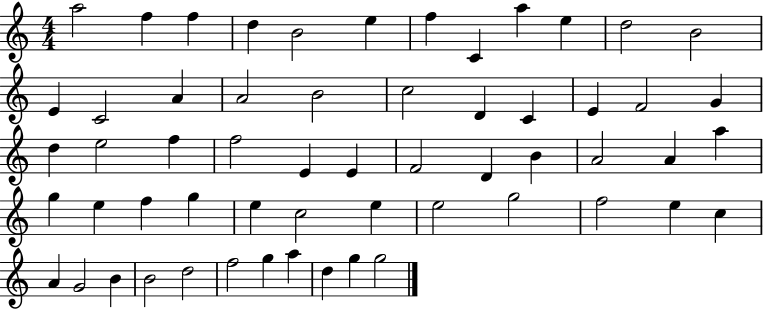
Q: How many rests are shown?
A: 0